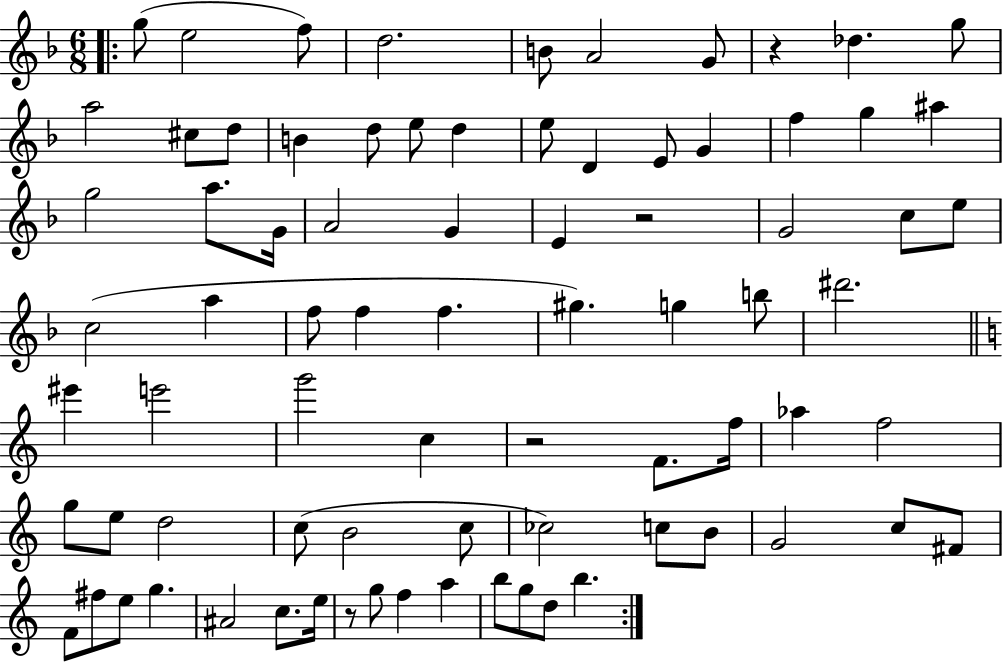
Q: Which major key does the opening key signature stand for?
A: F major